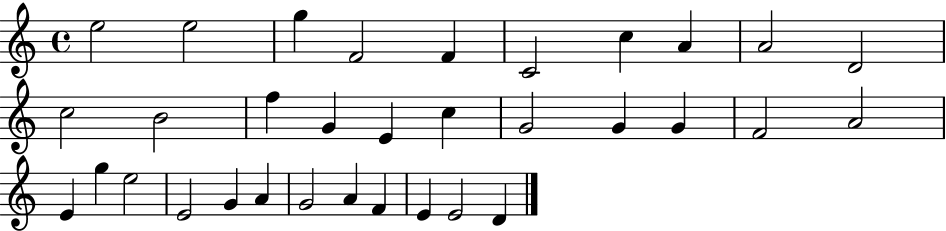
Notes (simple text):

E5/h E5/h G5/q F4/h F4/q C4/h C5/q A4/q A4/h D4/h C5/h B4/h F5/q G4/q E4/q C5/q G4/h G4/q G4/q F4/h A4/h E4/q G5/q E5/h E4/h G4/q A4/q G4/h A4/q F4/q E4/q E4/h D4/q